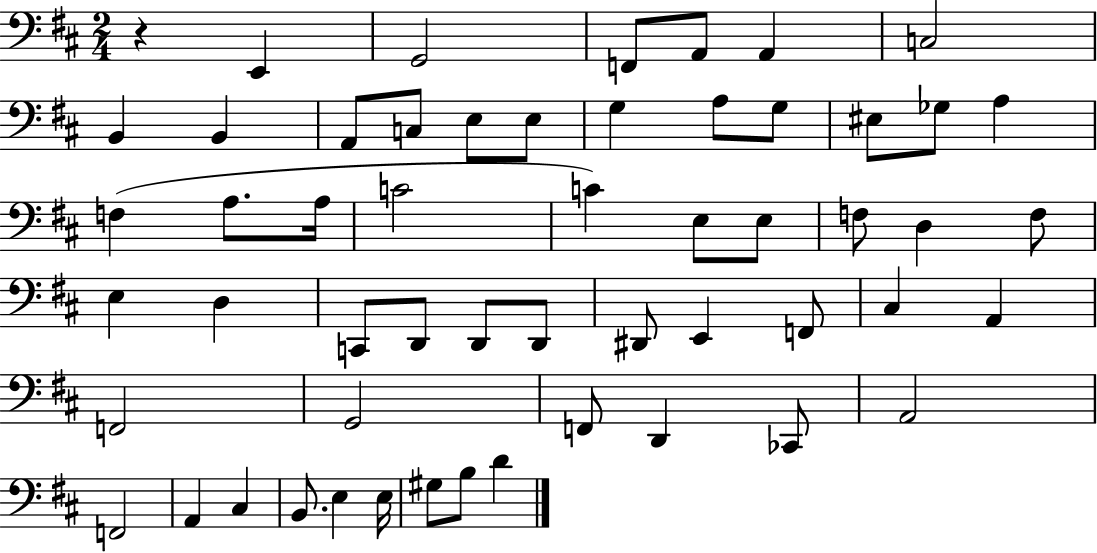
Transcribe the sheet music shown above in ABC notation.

X:1
T:
M:2/4
L:1/8
K:D clef=bass
z2 E,,2 | G,,4 | =F,, A,, A,,2 | =C,4 |
B,,2 B,,2 | A,, =C, E, E, | G,2 A, G, | ^E, _G, A,2 |
(=F,2 A,3/2 A,/2 | =C4 | =C2) E, E, | =F, D,2 =F, |
E,2 D,2 | =C,, D,, D,, D,, | ^D,, E,,2 =F,, | C,2 A,,2 |
=F,,4 | G,,4 | =F,, D,,2 _C,, | A,,4 |
=F,,4 | A,,2 C,2 | B,,3/2 E,2 E,/2 | ^G, B, D2 |]